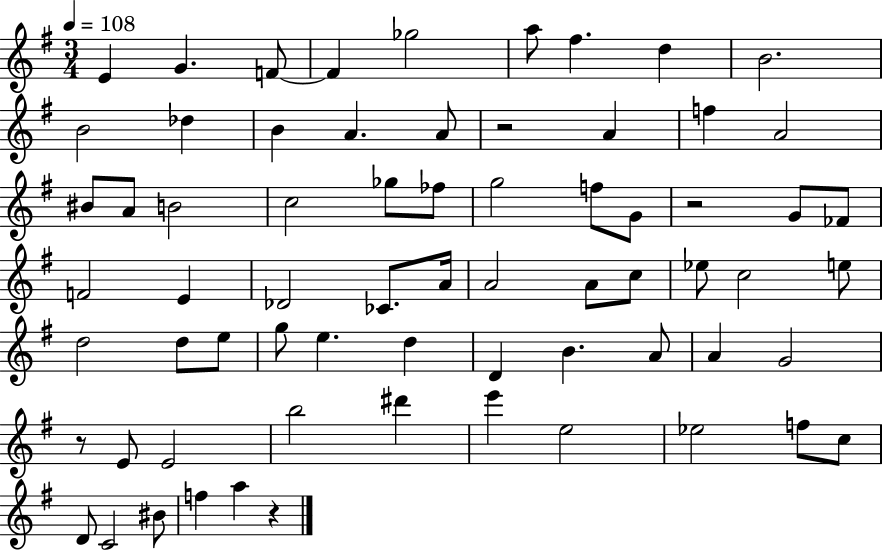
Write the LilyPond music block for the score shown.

{
  \clef treble
  \numericTimeSignature
  \time 3/4
  \key g \major
  \tempo 4 = 108
  e'4 g'4. f'8~ | f'4 ges''2 | a''8 fis''4. d''4 | b'2. | \break b'2 des''4 | b'4 a'4. a'8 | r2 a'4 | f''4 a'2 | \break bis'8 a'8 b'2 | c''2 ges''8 fes''8 | g''2 f''8 g'8 | r2 g'8 fes'8 | \break f'2 e'4 | des'2 ces'8. a'16 | a'2 a'8 c''8 | ees''8 c''2 e''8 | \break d''2 d''8 e''8 | g''8 e''4. d''4 | d'4 b'4. a'8 | a'4 g'2 | \break r8 e'8 e'2 | b''2 dis'''4 | e'''4 e''2 | ees''2 f''8 c''8 | \break d'8 c'2 bis'8 | f''4 a''4 r4 | \bar "|."
}